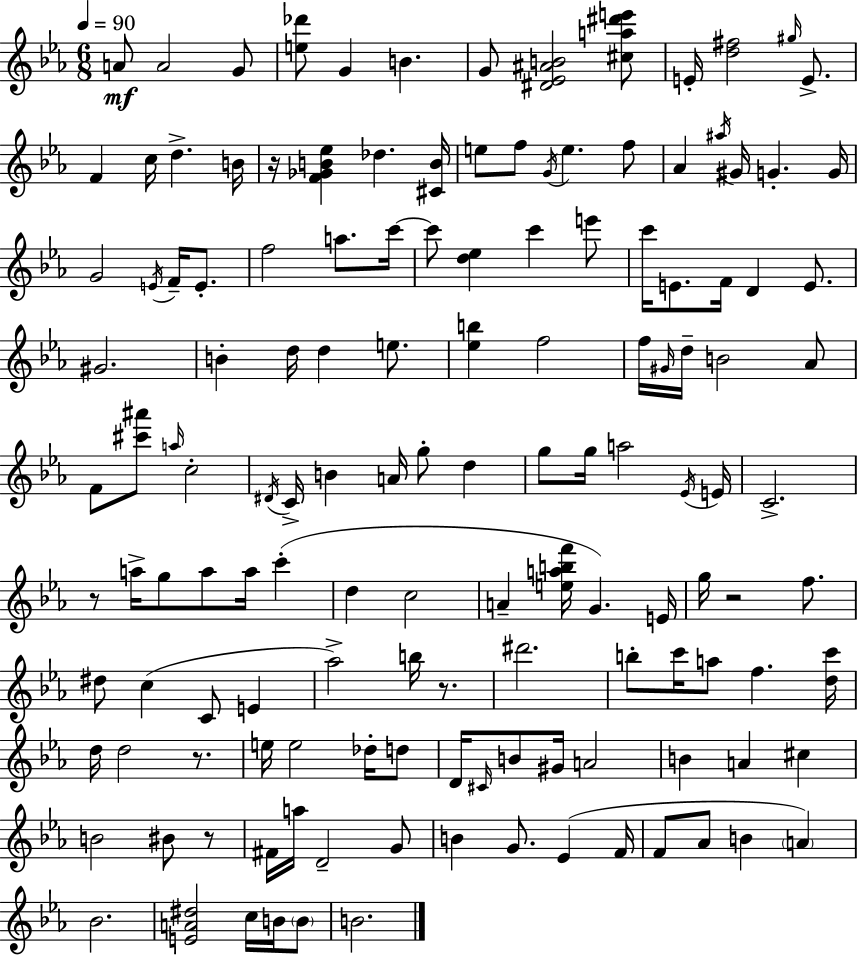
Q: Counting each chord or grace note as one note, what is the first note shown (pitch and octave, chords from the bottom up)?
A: A4